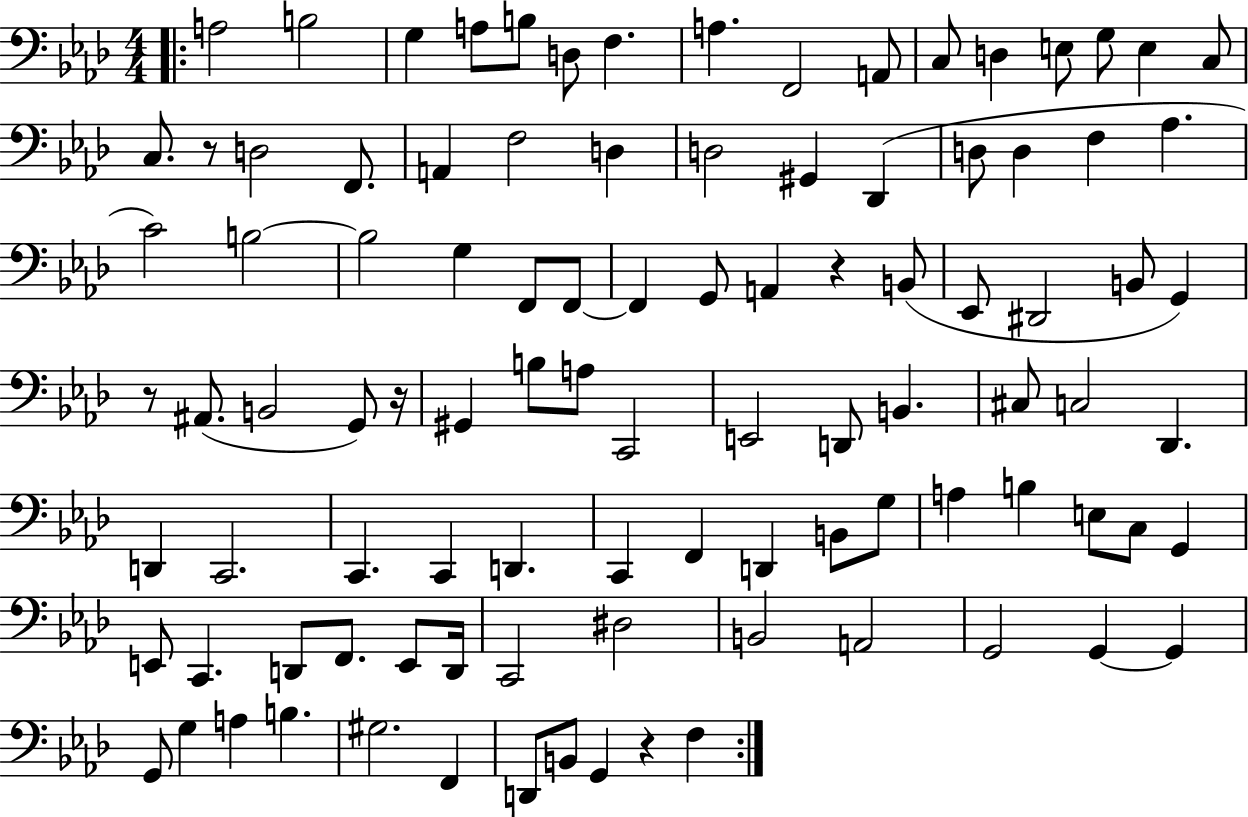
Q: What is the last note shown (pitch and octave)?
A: F3